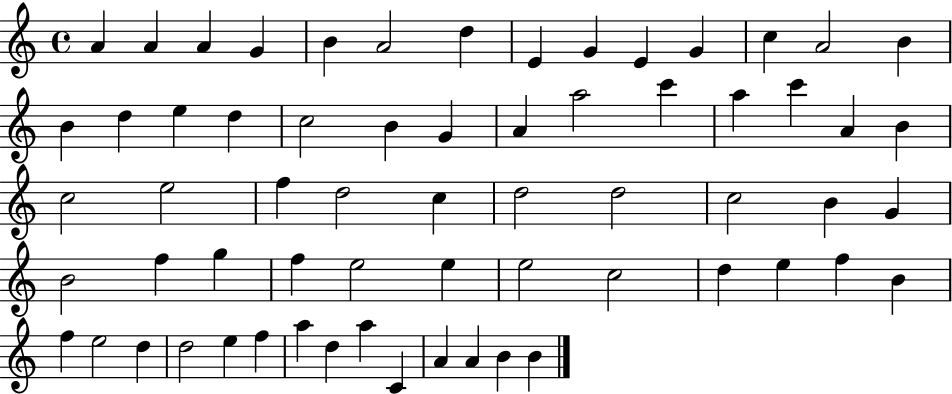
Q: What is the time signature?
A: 4/4